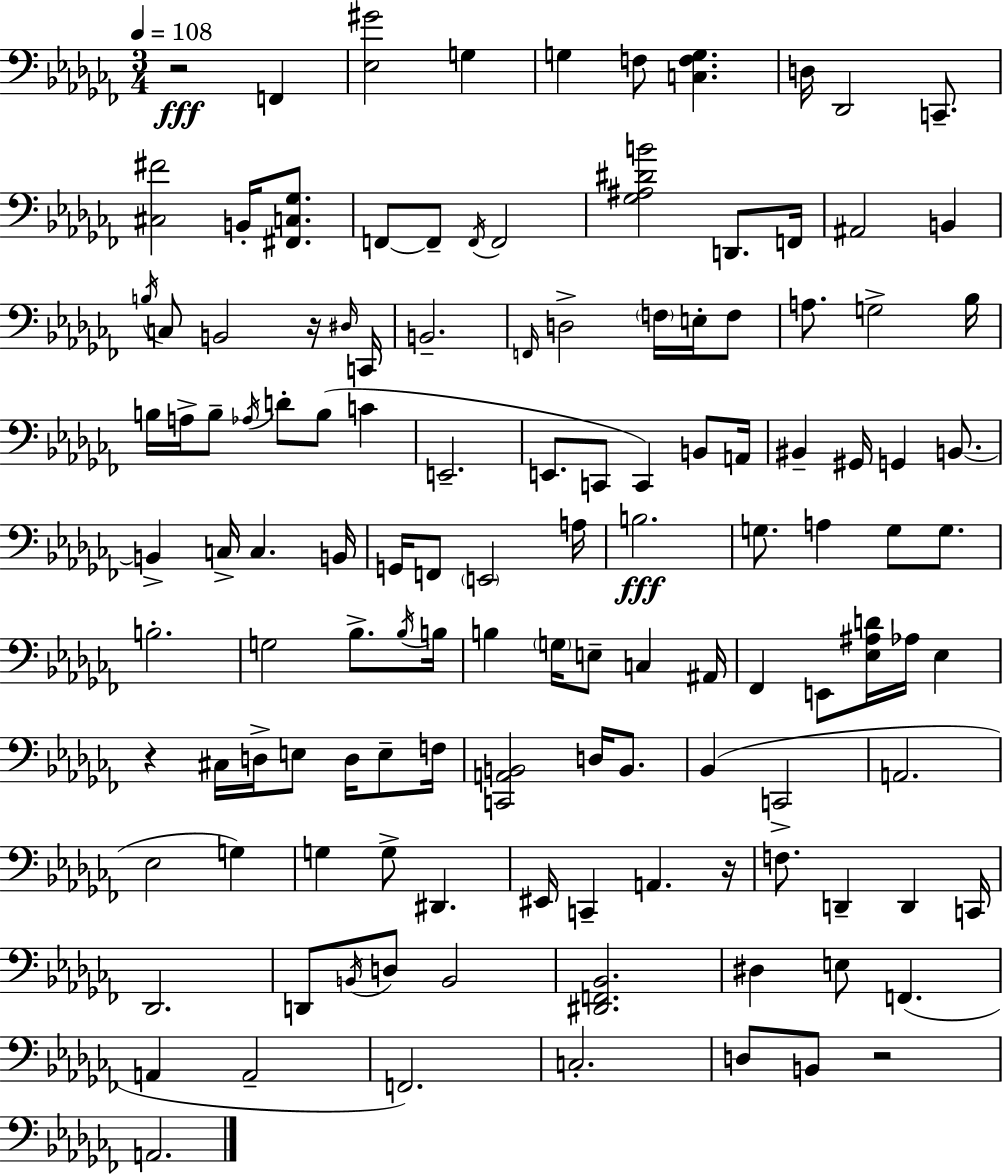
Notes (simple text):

R/h F2/q [Eb3,G#4]/h G3/q G3/q F3/e [C3,F3,G3]/q. D3/s Db2/h C2/e. [C#3,F#4]/h B2/s [F#2,C3,Gb3]/e. F2/e F2/e {F2/s} F2/h [Gb3,A#3,D#4,B4]/h D2/e. F2/s A#2/h B2/q {B3/s} C3/e B2/h R/s {D#3/s} C2/s B2/h. {F2/s} D3/h F3/s E3/s F3/e A3/e. G3/h Bb3/s B3/s A3/s B3/e {Ab3/s} D4/e B3/e C4/q E2/h. E2/e. C2/e C2/q B2/e A2/s B#2/q G#2/s G2/q B2/e. B2/q C3/s C3/q. B2/s G2/s F2/e E2/h A3/s B3/h. G3/e. A3/q G3/e G3/e. B3/h. G3/h Bb3/e. {Bb3/s} B3/s B3/q G3/s E3/e C3/q A#2/s Fb2/q E2/e [Eb3,A#3,D4]/s Ab3/s Eb3/q R/q C#3/s D3/s E3/e D3/s E3/e F3/s [C2,A2,B2]/h D3/s B2/e. Bb2/q C2/h A2/h. Eb3/h G3/q G3/q G3/e D#2/q. E#2/s C2/q A2/q. R/s F3/e. D2/q D2/q C2/s Db2/h. D2/e {B2/s} D3/e B2/h [D#2,F2,Bb2]/h. D#3/q E3/e F2/q. A2/q A2/h F2/h. C3/h. D3/e B2/e R/h A2/h.